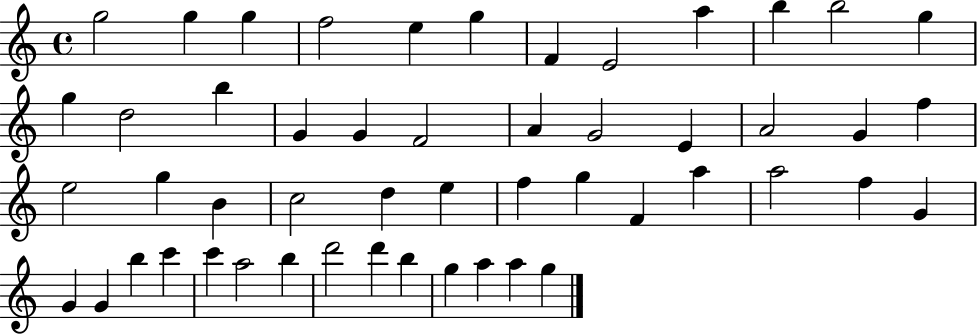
G5/h G5/q G5/q F5/h E5/q G5/q F4/q E4/h A5/q B5/q B5/h G5/q G5/q D5/h B5/q G4/q G4/q F4/h A4/q G4/h E4/q A4/h G4/q F5/q E5/h G5/q B4/q C5/h D5/q E5/q F5/q G5/q F4/q A5/q A5/h F5/q G4/q G4/q G4/q B5/q C6/q C6/q A5/h B5/q D6/h D6/q B5/q G5/q A5/q A5/q G5/q